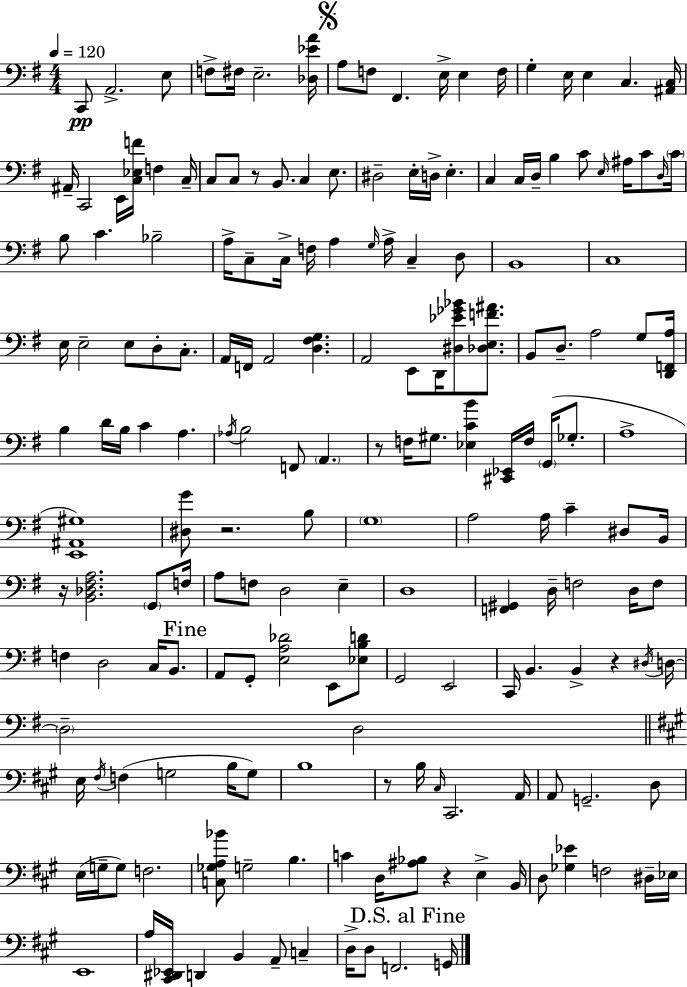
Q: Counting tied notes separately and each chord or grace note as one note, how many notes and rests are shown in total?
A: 182